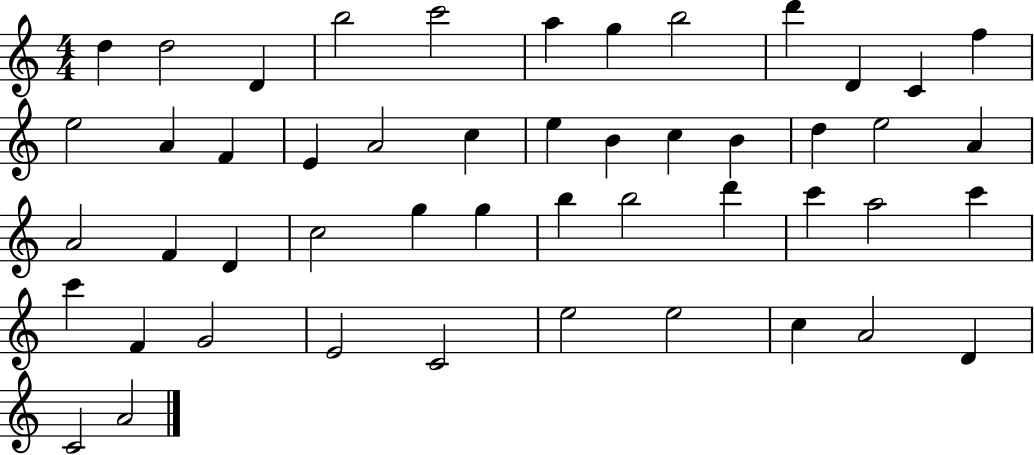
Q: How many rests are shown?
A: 0